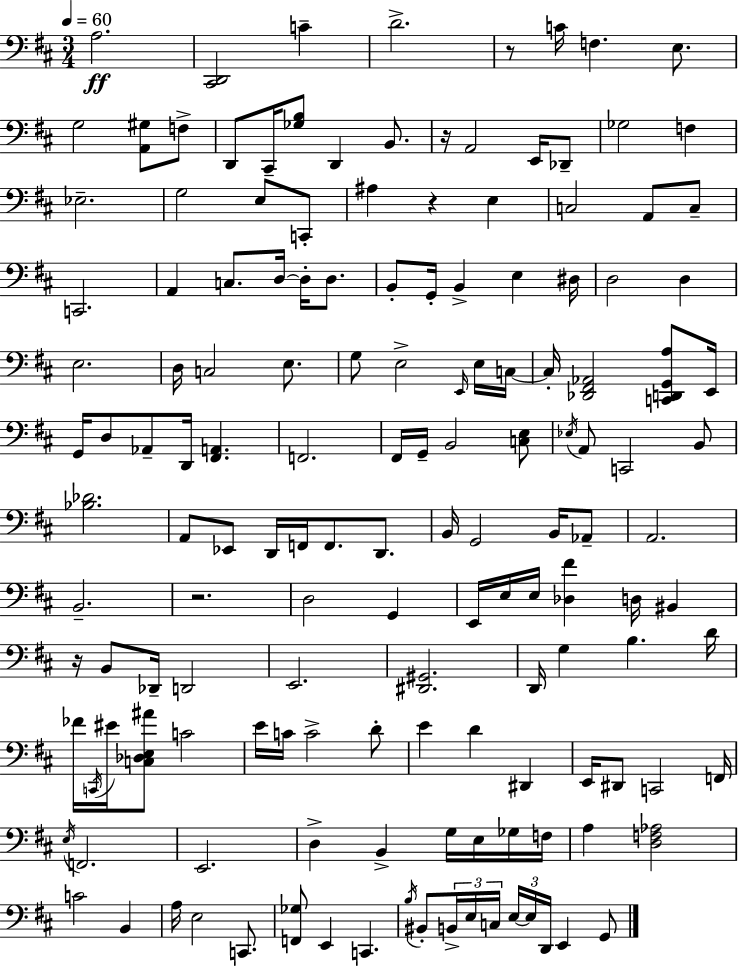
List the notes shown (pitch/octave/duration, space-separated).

A3/h. [C#2,D2]/h C4/q D4/h. R/e C4/s F3/q. E3/e. G3/h [A2,G#3]/e F3/e D2/e C#2/s [Gb3,B3]/e D2/q B2/e. R/s A2/h E2/s Db2/e Gb3/h F3/q Eb3/h. G3/h E3/e C2/e A#3/q R/q E3/q C3/h A2/e C3/e C2/h. A2/q C3/e. D3/s D3/s D3/e. B2/e G2/s B2/q E3/q D#3/s D3/h D3/q E3/h. D3/s C3/h E3/e. G3/e E3/h {E2/s} E3/s C3/s C3/s [Db2,F#2,Ab2]/h [C2,D2,G2,A3]/e E2/s G2/s D3/e Ab2/e D2/s [F#2,A2]/q. F2/h. F#2/s G2/s B2/h [C3,E3]/e {Eb3/s} A2/e C2/h B2/e [Bb3,Db4]/h. A2/e Eb2/e D2/s F2/s F2/e. D2/e. B2/s G2/h B2/s Ab2/e A2/h. B2/h. R/h. D3/h G2/q E2/s E3/s E3/s [Db3,F#4]/q D3/s B#2/q R/s B2/e Db2/s D2/h E2/h. [D#2,G#2]/h. D2/s G3/q B3/q. D4/s Fb4/s {C2/s} E#4/s [C3,Db3,E3,A#4]/e C4/h E4/s C4/s C4/h D4/e E4/q D4/q D#2/q E2/s D#2/e C2/h F2/s {E3/s} F2/h. E2/h. D3/q B2/q G3/s E3/s Gb3/s F3/s A3/q [D3,F3,Ab3]/h C4/h B2/q A3/s E3/h C2/e. [F2,Gb3]/e E2/q C2/q. {B3/s} B#2/e 3(B2/s E3/s C3/s) 3(E3/s E3/s D2/s) E2/q G2/e